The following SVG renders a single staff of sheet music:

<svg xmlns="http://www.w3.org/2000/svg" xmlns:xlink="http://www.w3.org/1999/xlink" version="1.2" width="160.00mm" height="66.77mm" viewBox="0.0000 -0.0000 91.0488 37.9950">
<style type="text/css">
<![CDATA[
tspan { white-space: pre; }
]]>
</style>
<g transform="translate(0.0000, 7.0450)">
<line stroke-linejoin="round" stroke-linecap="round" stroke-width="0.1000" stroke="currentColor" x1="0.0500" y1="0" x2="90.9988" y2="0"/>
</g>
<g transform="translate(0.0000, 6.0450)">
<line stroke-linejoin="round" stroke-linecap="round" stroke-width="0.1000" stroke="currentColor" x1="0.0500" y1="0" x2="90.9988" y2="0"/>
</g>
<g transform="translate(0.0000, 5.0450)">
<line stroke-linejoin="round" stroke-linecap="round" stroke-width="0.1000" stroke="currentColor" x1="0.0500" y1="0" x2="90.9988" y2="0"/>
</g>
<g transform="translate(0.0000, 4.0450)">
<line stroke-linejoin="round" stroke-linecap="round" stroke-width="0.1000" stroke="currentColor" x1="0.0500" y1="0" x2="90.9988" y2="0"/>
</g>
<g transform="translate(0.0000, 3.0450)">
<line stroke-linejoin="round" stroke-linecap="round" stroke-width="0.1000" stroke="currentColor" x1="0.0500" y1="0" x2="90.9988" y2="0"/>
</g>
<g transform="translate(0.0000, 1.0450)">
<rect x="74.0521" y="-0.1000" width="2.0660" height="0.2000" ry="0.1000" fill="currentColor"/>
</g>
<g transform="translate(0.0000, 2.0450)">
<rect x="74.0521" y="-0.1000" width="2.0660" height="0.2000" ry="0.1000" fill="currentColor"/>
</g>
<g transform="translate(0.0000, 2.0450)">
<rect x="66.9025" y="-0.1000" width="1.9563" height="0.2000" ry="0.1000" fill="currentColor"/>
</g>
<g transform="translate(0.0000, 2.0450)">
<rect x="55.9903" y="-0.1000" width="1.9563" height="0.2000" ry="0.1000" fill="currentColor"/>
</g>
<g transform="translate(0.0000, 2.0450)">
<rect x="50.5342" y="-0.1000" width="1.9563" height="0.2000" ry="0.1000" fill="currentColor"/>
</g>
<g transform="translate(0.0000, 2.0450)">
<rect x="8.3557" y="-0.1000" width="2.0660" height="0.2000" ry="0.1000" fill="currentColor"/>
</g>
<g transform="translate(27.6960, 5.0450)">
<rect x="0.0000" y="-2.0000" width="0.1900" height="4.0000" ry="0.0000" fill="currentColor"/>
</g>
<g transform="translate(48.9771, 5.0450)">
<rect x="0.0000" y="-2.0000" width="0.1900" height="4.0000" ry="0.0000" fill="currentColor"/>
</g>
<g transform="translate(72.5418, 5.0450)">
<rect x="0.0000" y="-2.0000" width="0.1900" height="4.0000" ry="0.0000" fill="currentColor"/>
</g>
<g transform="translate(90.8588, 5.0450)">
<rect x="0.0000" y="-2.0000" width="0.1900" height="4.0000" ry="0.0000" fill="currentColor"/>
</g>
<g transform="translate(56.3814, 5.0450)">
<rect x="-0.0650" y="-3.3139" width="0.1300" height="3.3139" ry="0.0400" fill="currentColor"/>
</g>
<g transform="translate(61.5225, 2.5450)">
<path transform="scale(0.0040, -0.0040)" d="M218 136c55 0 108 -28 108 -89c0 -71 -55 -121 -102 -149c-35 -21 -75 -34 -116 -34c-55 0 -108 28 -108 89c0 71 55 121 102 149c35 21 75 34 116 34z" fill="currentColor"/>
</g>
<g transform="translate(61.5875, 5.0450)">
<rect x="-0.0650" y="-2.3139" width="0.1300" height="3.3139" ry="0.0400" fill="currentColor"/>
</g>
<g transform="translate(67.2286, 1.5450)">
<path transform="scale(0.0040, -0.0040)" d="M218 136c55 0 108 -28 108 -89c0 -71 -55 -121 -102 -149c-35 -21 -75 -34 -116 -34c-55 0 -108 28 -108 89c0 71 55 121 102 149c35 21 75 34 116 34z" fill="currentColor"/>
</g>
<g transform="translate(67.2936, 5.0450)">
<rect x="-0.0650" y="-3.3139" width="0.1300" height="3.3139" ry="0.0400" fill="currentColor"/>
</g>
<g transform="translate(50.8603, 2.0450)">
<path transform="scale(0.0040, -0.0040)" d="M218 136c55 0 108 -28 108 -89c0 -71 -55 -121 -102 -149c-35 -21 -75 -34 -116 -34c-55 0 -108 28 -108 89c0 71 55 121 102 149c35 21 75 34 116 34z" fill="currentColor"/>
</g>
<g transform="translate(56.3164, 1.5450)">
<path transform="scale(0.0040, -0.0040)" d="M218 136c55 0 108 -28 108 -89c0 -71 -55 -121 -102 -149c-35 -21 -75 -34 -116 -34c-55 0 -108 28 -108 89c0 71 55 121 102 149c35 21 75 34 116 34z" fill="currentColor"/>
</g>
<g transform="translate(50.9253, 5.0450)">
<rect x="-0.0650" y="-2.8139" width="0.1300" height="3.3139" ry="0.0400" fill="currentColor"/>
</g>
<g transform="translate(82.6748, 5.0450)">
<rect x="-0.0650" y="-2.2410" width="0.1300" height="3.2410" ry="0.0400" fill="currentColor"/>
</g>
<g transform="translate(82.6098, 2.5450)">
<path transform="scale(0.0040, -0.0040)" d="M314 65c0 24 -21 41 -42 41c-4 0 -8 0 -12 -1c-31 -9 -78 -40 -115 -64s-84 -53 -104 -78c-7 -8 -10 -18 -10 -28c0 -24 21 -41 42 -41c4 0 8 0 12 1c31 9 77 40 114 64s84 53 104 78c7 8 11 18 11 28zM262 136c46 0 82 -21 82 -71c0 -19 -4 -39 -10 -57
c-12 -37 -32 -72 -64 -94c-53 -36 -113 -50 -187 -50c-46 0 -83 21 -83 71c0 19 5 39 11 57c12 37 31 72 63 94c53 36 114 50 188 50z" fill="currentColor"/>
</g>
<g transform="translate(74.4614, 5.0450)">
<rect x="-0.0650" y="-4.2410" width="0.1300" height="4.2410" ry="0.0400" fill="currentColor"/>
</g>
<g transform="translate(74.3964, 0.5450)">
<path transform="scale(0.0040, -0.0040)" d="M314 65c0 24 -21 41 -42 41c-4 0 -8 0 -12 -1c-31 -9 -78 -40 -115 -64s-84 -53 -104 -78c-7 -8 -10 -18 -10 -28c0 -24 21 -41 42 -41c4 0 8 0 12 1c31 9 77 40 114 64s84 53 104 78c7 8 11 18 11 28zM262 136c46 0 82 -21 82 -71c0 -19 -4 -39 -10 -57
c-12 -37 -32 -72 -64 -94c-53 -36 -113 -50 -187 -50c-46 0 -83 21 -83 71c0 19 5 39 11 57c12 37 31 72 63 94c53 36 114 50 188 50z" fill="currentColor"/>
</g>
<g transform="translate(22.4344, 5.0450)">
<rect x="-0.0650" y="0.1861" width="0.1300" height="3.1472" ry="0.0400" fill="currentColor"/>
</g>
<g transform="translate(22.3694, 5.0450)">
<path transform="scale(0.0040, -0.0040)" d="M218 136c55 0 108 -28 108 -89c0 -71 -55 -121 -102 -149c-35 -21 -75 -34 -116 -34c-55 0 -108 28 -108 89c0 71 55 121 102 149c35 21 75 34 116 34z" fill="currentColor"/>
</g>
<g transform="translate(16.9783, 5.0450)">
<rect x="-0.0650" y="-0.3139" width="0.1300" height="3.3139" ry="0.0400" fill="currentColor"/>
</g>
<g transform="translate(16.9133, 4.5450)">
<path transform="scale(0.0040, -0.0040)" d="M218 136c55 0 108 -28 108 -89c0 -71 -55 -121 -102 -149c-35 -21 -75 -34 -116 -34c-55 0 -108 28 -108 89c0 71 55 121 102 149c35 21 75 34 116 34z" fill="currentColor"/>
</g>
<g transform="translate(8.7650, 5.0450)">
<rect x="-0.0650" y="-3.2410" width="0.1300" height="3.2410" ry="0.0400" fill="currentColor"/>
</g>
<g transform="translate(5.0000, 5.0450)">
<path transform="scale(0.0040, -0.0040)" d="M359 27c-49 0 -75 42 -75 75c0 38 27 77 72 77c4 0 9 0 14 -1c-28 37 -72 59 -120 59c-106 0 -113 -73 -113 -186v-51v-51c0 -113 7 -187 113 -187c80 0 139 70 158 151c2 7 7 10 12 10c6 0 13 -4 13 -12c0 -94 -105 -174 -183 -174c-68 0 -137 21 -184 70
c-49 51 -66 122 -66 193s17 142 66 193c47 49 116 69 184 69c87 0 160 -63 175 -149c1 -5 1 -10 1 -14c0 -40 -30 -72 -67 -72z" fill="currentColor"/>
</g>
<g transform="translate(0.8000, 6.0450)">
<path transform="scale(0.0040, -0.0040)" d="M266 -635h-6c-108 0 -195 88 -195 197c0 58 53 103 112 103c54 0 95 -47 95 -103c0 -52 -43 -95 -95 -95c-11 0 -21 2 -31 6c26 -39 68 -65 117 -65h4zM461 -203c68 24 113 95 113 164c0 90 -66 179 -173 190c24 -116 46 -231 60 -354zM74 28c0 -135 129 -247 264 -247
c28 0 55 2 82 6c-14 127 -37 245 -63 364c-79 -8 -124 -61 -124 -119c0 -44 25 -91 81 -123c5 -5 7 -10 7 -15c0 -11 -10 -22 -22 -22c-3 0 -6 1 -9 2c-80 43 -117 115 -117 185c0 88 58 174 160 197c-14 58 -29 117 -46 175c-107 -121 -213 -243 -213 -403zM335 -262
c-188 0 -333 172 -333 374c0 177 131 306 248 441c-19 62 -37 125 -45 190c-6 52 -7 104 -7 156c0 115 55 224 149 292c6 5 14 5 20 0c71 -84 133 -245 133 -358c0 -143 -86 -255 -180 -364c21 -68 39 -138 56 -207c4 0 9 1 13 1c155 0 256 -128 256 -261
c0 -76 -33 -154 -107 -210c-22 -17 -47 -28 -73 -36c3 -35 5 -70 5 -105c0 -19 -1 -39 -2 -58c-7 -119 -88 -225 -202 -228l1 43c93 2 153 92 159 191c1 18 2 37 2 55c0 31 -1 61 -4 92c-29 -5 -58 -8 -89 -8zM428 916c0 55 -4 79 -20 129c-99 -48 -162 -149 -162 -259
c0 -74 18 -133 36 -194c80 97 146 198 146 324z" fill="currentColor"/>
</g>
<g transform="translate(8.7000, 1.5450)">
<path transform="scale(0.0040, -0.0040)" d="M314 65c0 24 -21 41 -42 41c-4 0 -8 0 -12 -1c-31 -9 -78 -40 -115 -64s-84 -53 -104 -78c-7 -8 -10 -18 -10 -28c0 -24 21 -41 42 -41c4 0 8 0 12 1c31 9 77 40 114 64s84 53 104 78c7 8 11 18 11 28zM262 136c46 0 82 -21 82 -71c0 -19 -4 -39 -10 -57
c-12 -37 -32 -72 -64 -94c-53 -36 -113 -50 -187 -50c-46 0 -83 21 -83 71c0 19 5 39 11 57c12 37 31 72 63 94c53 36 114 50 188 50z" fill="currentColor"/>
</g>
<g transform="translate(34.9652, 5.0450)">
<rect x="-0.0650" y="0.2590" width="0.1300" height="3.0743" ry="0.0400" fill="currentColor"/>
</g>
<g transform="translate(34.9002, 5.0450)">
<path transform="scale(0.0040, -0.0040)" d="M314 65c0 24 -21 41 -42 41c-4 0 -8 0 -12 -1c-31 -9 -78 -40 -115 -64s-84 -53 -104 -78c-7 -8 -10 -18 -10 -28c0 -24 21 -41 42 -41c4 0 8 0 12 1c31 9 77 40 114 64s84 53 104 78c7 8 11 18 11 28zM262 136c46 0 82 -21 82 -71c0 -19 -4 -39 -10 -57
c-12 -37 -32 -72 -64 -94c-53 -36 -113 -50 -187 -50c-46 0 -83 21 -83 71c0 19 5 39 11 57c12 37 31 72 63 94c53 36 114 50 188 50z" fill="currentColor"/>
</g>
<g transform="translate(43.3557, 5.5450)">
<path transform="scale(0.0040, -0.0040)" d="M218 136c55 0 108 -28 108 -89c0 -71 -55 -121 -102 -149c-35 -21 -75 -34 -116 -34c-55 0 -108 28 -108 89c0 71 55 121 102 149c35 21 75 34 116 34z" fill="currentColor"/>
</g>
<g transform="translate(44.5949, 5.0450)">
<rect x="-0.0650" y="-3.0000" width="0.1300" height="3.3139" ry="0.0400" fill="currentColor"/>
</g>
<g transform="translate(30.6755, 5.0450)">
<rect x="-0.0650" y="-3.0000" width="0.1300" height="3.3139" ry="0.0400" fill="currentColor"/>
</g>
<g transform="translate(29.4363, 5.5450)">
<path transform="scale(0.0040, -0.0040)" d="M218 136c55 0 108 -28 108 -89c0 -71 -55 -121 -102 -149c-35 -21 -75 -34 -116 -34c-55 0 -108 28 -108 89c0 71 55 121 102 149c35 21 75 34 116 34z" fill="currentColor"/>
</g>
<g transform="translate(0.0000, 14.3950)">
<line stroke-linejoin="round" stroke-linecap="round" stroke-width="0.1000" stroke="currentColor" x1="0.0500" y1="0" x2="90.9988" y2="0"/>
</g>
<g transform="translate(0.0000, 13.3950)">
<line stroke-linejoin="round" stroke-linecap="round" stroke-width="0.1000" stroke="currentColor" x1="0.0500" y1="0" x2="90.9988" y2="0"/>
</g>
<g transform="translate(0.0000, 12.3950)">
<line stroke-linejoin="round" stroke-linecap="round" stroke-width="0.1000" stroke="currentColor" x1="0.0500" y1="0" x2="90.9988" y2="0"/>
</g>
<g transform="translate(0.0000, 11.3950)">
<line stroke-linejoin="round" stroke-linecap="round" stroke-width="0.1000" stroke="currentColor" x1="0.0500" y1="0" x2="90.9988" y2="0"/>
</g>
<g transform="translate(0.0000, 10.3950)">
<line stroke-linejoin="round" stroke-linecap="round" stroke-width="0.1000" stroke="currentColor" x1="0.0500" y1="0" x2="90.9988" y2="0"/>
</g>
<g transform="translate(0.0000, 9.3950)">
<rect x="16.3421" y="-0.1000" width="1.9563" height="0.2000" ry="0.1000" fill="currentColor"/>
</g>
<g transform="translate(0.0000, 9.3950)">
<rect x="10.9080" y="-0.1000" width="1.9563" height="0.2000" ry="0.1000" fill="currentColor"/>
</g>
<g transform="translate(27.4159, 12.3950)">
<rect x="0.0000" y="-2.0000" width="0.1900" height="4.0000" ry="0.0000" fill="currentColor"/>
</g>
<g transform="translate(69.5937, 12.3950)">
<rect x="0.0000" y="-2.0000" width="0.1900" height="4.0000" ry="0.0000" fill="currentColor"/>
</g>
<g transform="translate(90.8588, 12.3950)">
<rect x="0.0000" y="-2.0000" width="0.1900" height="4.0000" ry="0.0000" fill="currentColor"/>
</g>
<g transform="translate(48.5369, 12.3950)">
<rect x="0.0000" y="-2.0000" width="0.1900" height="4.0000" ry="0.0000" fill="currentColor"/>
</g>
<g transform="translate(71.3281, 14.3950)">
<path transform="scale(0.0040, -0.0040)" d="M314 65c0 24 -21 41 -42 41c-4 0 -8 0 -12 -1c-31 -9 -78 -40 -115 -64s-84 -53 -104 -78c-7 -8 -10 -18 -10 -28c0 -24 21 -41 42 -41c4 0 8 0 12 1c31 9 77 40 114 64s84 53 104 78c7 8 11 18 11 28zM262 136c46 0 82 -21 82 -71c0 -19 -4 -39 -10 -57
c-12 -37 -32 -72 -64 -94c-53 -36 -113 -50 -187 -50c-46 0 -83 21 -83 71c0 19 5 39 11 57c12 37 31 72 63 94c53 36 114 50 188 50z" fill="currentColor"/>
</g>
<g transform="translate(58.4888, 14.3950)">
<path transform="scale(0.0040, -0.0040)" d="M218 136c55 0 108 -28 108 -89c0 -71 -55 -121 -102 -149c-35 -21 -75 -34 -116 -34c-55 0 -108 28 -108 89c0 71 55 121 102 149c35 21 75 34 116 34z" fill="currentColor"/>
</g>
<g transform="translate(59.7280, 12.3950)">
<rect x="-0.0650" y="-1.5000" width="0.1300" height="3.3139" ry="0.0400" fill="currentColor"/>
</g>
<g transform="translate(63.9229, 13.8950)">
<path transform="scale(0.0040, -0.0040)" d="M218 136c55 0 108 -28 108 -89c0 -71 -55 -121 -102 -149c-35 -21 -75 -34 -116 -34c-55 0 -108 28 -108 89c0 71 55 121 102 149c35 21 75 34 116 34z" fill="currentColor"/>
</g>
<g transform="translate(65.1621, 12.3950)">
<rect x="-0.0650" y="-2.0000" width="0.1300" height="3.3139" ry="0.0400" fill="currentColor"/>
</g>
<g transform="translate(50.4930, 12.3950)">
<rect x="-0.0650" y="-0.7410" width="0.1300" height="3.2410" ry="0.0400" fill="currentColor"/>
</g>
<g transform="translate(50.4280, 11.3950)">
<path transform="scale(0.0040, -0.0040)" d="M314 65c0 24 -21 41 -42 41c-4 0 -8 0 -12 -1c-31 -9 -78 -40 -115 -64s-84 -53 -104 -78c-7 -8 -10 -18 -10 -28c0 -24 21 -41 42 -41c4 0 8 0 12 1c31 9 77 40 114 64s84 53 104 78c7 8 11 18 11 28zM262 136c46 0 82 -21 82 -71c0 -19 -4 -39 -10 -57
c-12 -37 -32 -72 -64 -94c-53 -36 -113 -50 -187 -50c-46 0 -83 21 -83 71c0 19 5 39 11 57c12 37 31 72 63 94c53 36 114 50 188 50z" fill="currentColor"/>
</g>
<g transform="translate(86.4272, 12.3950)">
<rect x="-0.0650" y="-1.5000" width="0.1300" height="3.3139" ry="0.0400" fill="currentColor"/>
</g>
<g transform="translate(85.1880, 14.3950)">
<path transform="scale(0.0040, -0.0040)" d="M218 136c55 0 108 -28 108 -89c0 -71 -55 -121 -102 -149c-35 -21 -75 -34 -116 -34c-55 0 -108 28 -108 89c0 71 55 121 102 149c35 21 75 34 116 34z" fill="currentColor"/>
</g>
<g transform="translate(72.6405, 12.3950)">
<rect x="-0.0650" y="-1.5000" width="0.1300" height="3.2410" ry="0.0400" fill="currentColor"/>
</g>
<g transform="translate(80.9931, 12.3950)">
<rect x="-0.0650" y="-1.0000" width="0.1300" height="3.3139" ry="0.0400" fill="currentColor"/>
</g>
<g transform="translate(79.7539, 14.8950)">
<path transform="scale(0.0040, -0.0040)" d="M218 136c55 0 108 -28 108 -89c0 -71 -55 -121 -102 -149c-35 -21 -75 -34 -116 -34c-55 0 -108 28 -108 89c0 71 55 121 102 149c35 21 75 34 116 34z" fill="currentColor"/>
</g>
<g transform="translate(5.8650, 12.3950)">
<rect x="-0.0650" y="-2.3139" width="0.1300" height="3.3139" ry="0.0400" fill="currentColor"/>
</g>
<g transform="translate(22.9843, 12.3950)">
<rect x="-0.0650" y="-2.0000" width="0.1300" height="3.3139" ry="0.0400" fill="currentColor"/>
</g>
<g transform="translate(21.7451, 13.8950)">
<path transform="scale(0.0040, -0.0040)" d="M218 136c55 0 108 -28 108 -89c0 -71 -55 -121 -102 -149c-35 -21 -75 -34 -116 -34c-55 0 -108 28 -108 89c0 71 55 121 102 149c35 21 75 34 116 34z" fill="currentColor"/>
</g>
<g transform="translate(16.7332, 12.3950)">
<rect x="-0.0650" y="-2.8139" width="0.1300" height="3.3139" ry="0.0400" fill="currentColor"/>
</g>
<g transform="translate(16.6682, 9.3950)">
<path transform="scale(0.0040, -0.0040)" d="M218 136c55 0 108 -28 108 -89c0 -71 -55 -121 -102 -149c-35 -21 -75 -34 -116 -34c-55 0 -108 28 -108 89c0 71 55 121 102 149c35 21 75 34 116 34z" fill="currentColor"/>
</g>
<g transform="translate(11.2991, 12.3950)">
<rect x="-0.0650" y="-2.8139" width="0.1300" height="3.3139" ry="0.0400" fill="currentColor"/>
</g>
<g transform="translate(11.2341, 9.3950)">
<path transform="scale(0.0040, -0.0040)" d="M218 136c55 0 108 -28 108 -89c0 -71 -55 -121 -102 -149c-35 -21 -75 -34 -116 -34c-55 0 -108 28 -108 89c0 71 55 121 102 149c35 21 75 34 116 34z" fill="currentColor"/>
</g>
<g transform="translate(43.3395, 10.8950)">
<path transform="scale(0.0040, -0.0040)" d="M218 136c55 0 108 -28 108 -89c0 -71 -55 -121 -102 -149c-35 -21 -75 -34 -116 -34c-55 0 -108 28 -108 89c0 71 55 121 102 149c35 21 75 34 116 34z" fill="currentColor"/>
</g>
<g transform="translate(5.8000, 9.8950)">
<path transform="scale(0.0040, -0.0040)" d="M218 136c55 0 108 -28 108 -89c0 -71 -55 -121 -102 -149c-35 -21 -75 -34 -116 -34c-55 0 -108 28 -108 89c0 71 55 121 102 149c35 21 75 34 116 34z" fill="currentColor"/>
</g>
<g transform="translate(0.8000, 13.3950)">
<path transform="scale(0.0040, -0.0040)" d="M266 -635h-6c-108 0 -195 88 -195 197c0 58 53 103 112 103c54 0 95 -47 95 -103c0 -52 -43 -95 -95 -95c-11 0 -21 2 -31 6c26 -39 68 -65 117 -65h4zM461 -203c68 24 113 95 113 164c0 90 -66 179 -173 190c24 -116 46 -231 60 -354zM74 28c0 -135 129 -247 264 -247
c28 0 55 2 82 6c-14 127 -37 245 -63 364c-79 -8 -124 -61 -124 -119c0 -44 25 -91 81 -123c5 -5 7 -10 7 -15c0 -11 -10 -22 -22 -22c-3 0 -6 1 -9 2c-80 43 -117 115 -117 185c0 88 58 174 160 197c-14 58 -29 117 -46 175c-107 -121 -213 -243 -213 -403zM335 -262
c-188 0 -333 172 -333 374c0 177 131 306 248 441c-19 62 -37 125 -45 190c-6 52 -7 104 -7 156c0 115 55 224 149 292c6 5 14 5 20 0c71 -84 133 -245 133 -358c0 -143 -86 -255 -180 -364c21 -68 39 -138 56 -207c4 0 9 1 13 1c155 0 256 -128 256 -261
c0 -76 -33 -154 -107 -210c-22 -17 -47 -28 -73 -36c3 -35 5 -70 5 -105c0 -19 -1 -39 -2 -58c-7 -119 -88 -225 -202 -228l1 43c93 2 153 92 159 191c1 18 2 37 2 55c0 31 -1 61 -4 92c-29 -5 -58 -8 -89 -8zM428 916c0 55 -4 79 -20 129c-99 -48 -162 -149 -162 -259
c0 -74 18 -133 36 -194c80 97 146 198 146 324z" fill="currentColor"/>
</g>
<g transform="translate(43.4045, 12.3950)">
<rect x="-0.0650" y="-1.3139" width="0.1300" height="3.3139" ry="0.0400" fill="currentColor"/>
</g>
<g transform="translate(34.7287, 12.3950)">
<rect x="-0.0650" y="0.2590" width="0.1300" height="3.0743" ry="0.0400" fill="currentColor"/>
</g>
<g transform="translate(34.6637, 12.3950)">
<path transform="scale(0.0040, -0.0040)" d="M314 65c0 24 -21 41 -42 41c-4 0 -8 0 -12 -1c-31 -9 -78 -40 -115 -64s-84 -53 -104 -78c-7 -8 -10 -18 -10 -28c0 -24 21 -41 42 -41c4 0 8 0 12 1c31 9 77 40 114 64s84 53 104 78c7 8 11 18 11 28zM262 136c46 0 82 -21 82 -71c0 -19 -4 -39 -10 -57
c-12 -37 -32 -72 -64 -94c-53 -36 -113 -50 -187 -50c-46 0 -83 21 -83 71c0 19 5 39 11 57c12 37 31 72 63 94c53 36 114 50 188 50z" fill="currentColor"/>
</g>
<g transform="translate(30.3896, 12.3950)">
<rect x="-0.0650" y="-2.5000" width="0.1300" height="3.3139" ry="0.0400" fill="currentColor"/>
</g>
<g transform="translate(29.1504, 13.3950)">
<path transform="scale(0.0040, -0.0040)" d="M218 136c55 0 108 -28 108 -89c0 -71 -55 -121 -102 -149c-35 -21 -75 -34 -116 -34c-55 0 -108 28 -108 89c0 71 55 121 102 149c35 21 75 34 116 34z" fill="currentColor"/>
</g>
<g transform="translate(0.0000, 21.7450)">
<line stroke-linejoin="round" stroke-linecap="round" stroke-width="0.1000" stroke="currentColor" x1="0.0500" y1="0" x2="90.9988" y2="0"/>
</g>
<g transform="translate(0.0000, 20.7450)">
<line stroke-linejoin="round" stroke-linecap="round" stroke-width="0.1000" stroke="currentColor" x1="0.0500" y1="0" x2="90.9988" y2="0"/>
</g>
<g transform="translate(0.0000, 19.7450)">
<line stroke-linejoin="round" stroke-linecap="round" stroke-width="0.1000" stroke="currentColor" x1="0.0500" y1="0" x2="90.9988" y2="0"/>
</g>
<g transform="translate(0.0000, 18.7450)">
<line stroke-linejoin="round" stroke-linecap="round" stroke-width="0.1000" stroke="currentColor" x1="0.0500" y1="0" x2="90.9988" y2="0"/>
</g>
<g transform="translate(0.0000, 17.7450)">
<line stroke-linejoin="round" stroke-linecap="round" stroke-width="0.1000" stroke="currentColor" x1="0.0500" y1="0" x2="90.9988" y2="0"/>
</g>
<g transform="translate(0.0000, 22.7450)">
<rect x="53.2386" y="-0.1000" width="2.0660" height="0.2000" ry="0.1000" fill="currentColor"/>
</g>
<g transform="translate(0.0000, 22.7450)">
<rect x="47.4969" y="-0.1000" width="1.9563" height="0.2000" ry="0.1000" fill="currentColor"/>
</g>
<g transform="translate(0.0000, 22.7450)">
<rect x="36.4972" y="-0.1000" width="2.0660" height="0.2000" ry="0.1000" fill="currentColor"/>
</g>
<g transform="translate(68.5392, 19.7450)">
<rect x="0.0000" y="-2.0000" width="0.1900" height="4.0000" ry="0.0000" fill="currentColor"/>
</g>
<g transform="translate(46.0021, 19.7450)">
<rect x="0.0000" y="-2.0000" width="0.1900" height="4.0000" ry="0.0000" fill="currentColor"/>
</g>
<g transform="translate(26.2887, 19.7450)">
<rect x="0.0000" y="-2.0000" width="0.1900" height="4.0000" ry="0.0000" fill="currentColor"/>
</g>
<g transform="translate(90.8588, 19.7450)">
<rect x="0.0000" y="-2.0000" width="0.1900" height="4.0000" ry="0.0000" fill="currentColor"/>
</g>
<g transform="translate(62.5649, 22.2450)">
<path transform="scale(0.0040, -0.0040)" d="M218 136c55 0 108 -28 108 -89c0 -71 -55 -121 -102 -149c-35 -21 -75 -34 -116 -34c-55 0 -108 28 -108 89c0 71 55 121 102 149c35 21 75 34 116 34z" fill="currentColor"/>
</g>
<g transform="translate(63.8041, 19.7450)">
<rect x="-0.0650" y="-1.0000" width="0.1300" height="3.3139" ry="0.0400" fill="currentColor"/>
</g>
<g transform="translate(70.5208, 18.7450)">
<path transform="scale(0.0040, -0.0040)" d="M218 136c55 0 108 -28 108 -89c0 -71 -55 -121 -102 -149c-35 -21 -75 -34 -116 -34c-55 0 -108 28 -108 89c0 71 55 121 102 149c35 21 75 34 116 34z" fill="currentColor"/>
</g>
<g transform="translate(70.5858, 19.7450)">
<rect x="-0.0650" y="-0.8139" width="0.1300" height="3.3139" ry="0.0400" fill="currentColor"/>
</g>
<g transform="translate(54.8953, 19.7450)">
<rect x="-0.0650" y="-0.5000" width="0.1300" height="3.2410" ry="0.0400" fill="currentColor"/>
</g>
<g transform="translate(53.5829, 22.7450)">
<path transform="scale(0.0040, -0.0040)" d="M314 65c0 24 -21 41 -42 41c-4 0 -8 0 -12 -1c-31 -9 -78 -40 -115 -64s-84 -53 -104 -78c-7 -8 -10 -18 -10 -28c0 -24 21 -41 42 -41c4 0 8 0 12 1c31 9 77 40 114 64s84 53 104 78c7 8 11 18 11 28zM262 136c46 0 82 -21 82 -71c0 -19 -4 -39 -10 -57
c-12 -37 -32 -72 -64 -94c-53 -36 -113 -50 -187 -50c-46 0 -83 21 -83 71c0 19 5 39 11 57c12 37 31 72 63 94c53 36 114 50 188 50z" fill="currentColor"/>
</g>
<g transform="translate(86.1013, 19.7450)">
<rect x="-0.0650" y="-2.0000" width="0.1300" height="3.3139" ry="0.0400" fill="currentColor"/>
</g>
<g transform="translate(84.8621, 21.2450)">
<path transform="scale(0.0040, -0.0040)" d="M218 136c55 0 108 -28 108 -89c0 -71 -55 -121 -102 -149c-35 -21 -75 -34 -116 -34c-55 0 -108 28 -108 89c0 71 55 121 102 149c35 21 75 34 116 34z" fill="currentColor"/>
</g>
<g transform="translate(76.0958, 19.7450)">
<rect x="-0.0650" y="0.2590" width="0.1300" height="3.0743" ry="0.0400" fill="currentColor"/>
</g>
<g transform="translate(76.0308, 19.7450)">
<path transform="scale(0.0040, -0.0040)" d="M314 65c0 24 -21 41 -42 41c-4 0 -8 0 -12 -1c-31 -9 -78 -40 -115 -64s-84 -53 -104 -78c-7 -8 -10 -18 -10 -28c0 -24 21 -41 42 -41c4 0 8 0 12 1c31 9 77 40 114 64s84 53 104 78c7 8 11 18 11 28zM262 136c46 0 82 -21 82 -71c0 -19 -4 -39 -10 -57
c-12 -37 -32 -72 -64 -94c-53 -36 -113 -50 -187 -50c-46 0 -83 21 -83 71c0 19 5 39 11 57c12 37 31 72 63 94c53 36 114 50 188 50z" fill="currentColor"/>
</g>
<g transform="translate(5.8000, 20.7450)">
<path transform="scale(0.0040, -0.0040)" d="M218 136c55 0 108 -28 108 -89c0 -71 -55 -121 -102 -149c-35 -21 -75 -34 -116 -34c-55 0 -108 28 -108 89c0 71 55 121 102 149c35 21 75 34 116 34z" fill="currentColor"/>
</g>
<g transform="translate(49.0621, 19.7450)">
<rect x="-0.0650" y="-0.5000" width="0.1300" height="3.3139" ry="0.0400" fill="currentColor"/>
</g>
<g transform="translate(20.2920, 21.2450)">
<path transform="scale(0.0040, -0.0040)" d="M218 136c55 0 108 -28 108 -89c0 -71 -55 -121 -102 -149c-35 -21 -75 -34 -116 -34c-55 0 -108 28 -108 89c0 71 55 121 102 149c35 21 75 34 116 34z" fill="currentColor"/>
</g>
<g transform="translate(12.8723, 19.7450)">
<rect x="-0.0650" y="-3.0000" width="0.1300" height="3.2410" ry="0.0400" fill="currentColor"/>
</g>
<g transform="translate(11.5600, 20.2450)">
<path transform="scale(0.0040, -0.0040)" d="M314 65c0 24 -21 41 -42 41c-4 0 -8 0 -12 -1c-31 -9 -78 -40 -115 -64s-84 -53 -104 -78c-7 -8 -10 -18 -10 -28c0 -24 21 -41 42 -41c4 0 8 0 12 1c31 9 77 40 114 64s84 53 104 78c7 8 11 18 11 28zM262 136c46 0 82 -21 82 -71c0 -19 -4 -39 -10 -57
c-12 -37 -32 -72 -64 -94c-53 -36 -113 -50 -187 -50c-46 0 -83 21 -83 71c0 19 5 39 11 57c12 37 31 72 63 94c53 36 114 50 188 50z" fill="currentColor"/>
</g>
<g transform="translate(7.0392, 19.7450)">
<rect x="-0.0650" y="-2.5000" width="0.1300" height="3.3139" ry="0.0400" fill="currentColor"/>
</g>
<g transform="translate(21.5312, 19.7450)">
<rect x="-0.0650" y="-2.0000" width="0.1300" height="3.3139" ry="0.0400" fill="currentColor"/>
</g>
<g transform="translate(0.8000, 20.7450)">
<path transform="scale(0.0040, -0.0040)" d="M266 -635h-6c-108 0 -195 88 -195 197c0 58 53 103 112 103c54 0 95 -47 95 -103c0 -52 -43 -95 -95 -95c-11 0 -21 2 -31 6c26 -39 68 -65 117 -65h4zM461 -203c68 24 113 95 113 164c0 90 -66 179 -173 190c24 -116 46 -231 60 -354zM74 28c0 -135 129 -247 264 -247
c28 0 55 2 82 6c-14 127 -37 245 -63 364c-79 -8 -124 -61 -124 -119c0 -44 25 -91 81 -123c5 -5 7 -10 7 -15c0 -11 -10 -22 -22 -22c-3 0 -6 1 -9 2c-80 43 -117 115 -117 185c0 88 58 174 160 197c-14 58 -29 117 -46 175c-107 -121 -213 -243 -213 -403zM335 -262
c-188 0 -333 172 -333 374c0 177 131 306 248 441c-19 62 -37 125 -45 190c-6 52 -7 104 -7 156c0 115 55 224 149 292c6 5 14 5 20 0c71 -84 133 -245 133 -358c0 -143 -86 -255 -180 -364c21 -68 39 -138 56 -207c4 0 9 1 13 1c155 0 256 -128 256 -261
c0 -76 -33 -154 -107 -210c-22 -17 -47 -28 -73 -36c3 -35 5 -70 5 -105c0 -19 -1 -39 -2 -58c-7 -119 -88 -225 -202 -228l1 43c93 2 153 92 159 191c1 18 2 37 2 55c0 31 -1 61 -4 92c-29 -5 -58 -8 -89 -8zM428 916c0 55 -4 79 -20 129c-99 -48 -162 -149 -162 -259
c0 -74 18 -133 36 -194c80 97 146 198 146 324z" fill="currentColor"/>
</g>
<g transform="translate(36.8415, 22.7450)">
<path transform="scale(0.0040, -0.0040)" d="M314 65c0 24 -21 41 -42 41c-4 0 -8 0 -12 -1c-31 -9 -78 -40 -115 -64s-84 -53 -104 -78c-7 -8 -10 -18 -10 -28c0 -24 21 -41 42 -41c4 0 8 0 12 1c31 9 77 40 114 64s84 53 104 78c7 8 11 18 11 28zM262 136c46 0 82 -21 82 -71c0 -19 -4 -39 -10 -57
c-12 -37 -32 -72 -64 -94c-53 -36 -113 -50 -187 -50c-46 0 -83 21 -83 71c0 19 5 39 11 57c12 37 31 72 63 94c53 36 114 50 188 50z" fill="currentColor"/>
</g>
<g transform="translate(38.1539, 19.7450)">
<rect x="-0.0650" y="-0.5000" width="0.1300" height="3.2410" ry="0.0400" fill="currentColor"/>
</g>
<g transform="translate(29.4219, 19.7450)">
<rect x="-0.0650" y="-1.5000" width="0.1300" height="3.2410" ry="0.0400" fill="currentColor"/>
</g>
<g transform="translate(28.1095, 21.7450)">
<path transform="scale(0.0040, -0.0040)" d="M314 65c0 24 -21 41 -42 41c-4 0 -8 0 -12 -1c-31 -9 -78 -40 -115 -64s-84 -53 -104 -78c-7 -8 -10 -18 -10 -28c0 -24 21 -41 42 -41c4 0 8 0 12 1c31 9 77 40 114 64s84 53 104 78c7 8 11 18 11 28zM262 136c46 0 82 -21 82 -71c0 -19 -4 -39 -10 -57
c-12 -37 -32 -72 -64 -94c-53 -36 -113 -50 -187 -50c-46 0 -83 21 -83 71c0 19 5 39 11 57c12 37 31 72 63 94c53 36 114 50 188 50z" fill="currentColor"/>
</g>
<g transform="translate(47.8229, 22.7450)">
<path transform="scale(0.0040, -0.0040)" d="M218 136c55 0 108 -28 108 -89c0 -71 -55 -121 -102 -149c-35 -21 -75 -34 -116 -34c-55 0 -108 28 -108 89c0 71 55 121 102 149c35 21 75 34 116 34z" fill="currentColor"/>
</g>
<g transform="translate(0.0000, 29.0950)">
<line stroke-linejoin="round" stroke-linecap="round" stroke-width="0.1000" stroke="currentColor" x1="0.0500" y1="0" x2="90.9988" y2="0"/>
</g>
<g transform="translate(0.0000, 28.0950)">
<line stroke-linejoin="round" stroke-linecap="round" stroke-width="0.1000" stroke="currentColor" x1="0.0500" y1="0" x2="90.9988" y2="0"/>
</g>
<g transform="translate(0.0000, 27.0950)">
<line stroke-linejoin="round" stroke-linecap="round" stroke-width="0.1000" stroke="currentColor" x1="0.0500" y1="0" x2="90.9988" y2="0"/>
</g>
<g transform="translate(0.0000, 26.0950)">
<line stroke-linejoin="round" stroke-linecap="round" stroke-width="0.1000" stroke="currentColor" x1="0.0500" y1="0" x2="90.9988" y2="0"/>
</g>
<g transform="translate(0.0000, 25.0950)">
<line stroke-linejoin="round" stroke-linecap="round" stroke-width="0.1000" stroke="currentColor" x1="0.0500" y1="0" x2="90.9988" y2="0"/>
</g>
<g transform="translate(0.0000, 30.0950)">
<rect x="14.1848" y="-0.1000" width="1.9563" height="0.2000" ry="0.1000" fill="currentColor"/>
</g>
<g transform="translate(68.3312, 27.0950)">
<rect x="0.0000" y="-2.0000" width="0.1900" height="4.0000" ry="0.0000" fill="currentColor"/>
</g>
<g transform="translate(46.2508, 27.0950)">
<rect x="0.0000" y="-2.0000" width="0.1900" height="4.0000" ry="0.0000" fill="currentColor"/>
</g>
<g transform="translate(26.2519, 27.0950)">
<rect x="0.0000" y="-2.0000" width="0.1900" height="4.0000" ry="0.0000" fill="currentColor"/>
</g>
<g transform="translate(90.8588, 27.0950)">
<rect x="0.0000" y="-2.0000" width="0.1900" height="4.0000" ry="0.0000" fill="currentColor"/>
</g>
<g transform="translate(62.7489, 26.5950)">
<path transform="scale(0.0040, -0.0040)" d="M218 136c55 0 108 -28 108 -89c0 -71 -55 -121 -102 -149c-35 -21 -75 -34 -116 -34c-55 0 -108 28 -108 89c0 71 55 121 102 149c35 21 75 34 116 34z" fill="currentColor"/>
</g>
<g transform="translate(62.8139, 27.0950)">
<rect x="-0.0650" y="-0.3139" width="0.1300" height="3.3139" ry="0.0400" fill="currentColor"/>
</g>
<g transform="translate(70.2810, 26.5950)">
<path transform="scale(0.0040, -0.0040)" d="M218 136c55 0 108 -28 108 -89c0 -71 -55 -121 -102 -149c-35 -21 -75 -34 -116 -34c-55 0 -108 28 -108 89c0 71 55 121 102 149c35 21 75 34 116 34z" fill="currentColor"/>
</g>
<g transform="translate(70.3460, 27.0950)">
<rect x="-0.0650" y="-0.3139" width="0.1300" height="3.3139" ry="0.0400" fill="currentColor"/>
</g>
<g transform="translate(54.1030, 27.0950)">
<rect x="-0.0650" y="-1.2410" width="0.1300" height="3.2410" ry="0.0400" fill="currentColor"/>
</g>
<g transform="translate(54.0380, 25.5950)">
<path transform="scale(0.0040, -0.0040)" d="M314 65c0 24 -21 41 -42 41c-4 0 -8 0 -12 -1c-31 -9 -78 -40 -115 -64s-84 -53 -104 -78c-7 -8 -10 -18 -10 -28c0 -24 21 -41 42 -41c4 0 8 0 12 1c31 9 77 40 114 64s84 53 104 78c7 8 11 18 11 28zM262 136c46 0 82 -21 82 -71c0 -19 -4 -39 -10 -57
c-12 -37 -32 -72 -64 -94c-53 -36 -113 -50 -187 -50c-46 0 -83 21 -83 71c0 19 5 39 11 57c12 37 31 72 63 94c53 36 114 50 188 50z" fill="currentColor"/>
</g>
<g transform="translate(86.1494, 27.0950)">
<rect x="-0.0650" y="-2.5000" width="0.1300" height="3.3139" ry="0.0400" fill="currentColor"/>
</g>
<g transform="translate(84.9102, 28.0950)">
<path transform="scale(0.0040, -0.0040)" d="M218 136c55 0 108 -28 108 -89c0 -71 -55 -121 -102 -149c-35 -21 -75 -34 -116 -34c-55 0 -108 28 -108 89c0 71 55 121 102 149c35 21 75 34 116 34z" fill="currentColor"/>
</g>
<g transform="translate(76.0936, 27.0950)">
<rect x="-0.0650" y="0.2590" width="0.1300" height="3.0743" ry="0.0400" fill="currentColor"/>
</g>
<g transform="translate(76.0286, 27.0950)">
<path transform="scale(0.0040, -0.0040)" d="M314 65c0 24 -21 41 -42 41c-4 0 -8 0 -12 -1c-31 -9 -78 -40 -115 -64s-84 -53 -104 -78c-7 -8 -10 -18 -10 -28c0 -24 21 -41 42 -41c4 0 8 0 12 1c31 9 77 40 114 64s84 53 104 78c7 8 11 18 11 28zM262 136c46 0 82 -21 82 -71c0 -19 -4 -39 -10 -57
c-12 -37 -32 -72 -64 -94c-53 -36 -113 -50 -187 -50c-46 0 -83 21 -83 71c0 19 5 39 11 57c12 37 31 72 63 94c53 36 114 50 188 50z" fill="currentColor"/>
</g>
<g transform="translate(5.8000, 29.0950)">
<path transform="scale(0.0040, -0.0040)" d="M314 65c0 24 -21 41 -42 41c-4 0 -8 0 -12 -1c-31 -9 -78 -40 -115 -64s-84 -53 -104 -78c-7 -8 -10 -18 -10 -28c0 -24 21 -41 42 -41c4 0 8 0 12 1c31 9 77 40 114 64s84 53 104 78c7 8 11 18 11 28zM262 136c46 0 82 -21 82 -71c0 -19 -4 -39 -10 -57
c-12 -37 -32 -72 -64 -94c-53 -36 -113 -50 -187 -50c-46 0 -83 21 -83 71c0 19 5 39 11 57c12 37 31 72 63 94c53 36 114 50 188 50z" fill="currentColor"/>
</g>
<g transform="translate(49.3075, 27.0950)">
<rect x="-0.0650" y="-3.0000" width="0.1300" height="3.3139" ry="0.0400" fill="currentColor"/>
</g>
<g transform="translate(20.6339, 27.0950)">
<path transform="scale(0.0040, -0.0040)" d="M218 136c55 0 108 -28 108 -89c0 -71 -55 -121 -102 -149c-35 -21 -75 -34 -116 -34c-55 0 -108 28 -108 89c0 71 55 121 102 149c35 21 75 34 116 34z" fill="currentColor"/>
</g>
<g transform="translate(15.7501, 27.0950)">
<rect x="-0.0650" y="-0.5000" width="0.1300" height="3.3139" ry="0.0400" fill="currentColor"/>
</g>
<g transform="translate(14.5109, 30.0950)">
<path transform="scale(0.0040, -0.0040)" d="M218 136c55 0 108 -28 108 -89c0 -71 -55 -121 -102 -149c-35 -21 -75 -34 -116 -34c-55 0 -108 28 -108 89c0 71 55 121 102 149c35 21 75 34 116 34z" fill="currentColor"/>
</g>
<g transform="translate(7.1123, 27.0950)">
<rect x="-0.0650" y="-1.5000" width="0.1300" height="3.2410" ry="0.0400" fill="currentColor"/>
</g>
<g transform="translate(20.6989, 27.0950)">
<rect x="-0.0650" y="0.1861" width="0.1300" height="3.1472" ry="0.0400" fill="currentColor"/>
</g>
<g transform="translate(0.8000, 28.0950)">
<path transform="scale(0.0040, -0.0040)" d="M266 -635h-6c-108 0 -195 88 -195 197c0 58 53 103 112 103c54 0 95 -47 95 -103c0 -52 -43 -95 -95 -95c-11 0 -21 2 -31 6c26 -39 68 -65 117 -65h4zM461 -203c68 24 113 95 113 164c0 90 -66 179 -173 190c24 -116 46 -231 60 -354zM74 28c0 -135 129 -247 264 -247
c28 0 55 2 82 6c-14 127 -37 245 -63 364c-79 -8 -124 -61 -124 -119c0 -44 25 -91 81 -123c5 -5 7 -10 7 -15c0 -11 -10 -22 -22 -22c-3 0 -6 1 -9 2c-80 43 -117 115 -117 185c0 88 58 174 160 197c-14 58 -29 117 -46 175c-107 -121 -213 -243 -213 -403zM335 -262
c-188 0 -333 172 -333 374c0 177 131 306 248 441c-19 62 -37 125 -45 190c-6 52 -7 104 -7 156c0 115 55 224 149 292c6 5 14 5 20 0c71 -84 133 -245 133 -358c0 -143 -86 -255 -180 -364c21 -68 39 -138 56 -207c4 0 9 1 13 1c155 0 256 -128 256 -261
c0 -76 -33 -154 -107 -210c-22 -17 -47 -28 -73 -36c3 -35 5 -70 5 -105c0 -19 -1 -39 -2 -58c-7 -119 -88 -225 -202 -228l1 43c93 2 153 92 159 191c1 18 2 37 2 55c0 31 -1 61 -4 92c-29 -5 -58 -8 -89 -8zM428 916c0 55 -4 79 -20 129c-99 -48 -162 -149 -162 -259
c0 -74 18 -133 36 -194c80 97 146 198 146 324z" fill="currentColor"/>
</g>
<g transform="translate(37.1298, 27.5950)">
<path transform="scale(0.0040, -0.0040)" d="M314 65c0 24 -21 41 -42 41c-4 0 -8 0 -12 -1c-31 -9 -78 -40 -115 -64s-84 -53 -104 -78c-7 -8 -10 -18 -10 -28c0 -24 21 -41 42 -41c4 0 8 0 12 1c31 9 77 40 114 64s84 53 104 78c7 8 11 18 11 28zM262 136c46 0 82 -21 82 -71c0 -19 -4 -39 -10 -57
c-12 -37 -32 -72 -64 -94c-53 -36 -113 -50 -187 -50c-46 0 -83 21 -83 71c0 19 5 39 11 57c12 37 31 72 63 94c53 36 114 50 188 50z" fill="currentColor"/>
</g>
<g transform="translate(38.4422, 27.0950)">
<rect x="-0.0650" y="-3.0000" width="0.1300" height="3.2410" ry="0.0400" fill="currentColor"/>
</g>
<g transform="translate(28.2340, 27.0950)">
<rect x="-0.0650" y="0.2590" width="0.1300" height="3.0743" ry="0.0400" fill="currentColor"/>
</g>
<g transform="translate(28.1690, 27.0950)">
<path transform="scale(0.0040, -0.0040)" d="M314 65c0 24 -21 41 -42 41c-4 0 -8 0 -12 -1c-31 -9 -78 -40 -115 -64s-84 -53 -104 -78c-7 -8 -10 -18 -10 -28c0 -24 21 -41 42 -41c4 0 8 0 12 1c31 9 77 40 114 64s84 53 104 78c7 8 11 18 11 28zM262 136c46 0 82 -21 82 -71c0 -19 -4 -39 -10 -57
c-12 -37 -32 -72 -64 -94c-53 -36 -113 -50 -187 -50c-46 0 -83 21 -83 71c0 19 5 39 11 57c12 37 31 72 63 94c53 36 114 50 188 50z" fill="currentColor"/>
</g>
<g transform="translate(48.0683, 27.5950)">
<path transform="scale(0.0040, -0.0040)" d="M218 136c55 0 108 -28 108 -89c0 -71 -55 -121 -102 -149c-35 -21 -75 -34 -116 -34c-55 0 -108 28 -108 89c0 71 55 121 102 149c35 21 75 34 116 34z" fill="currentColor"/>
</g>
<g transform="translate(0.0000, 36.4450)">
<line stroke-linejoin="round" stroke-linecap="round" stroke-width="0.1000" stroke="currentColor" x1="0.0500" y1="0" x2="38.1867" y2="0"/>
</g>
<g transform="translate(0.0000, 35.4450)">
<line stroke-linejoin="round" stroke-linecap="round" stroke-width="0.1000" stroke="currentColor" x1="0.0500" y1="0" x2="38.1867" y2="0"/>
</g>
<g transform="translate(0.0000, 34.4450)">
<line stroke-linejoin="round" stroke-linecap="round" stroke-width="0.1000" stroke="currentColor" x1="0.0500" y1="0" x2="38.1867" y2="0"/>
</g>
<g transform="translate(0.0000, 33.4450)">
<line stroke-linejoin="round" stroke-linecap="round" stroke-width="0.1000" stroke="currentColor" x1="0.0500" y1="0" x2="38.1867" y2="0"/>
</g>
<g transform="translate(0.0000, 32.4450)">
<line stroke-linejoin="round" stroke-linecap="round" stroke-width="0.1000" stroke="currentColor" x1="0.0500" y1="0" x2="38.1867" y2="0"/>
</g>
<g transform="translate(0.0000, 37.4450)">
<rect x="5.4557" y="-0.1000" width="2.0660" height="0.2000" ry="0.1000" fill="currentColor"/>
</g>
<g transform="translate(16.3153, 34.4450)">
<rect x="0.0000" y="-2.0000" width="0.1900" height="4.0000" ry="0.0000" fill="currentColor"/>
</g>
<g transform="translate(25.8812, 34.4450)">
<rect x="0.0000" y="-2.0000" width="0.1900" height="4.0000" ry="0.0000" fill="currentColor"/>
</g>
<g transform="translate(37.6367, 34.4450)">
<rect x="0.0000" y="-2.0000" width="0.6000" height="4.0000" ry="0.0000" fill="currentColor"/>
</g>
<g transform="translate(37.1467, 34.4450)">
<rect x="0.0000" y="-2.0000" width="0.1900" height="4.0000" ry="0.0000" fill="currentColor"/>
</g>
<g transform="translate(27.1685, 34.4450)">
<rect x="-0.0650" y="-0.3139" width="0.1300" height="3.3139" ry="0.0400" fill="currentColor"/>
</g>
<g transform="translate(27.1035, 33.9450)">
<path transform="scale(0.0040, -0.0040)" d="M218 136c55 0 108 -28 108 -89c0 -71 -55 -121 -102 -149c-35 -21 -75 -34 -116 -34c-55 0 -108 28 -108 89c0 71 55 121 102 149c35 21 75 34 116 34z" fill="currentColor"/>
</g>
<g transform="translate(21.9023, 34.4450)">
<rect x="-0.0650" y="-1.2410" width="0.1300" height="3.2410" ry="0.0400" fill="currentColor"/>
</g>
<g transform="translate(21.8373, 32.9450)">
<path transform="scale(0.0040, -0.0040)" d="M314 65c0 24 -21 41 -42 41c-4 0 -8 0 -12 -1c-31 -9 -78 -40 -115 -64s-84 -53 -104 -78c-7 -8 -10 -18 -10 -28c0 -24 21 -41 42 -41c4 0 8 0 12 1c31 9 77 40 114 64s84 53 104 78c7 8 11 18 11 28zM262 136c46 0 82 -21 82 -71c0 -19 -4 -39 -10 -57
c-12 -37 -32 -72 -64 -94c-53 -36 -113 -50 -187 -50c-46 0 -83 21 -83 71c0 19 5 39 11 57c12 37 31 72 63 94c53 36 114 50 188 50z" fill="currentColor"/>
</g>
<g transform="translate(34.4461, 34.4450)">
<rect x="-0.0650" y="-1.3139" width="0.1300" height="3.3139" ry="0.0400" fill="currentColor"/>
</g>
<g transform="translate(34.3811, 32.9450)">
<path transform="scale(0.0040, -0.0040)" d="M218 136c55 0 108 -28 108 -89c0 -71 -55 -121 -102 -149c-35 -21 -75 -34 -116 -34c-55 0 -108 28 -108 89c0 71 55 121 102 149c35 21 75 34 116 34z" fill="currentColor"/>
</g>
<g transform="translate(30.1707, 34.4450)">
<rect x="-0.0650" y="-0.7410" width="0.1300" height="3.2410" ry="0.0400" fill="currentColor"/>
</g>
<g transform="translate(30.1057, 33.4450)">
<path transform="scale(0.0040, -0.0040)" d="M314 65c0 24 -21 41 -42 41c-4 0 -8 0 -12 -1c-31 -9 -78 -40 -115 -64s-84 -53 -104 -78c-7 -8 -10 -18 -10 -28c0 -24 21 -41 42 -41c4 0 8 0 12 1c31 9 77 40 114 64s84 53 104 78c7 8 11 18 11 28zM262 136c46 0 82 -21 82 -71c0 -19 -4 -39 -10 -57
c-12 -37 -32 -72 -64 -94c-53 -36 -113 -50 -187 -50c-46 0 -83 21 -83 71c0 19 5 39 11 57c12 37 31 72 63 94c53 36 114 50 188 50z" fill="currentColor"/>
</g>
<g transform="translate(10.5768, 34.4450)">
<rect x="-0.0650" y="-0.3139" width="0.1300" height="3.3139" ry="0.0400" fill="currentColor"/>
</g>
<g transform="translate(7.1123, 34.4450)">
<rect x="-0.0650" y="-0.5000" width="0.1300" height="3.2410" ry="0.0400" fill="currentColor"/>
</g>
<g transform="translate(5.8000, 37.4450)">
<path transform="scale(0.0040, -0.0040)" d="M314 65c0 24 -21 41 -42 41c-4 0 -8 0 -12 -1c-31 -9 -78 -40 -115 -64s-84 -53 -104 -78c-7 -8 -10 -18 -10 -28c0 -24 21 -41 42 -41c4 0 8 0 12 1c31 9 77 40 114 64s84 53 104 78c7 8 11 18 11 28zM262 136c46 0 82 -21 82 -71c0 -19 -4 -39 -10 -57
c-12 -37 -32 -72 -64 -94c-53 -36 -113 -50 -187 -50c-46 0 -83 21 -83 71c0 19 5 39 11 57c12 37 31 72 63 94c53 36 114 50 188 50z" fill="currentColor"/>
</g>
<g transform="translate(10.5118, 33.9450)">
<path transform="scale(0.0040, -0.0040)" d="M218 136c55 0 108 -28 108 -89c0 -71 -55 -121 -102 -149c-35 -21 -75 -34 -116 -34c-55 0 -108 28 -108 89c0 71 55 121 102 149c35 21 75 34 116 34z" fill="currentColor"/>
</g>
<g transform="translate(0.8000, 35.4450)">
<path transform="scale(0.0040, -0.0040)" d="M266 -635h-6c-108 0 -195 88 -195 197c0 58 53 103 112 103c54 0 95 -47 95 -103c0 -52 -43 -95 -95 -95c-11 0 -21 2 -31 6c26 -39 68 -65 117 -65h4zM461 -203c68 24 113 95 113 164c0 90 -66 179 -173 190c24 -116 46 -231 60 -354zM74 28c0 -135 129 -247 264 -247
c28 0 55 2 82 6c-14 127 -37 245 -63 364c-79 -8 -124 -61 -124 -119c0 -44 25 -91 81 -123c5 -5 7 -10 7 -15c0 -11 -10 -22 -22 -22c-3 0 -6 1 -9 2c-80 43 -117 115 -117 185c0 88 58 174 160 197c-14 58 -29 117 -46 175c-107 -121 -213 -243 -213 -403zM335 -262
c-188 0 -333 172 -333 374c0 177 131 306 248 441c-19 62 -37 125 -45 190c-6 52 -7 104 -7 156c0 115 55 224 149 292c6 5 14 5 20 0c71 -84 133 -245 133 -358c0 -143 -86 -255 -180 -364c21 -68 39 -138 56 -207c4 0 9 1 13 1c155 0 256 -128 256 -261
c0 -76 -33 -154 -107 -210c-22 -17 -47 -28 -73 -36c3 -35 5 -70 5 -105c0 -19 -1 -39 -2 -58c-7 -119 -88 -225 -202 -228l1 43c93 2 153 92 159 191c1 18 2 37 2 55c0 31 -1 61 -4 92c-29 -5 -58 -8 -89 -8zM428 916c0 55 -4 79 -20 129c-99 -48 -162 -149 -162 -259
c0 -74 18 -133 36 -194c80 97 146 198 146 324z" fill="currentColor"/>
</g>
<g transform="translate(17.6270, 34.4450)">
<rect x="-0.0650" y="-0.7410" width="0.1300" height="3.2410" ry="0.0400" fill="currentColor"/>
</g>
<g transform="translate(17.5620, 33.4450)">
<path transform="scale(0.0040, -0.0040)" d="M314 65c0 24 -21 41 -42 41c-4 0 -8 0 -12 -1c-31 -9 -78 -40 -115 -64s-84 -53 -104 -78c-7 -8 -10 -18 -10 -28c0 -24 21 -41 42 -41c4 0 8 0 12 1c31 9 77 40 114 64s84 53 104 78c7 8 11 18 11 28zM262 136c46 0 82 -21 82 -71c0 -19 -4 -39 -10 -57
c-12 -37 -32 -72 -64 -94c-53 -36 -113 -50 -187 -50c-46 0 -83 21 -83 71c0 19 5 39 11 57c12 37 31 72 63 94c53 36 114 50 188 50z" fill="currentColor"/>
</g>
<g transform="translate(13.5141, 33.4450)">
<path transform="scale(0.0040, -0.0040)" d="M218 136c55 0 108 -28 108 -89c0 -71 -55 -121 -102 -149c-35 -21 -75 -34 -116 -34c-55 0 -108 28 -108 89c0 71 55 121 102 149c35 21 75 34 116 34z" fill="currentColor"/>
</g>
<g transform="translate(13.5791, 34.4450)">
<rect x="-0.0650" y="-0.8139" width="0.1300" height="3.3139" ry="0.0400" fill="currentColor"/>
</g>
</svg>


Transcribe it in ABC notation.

X:1
T:
M:C
L:1/8
K:C
b4 c2 B2 | A2 B4 A2 | a2 b2 g2 b2 | d'4 g4 |
g2 a2 a2 F2 | G2 B4 e2 | d4 E2 F2 | E4 D2 E2 |
G2 A4 F2 | E4 C4 | C2 C4 D2 | d2 B4 F2 |
E4 C2 B2 | B4 A4 | A2 e4 c2 | c2 B4 G2 |
C4 c2 d2 | d4 e4 | c2 d4 e2 |]